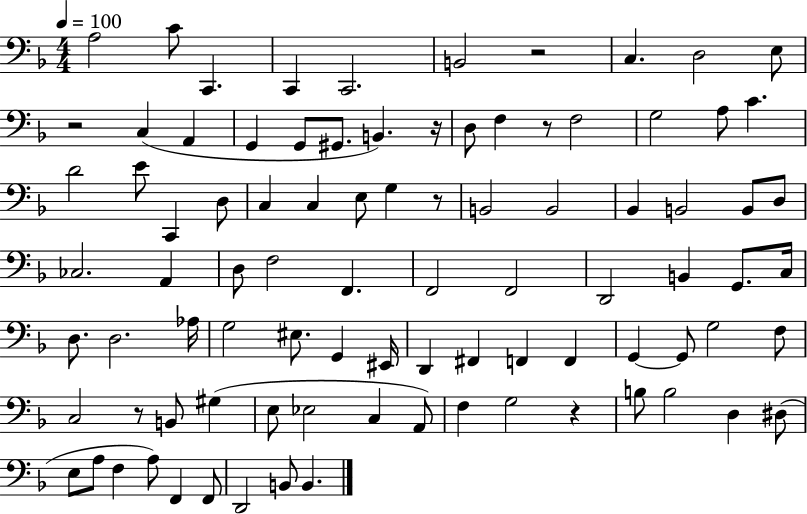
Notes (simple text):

A3/h C4/e C2/q. C2/q C2/h. B2/h R/h C3/q. D3/h E3/e R/h C3/q A2/q G2/q G2/e G#2/e. B2/q. R/s D3/e F3/q R/e F3/h G3/h A3/e C4/q. D4/h E4/e C2/q D3/e C3/q C3/q E3/e G3/q R/e B2/h B2/h Bb2/q B2/h B2/e D3/e Cb3/h. A2/q D3/e F3/h F2/q. F2/h F2/h D2/h B2/q G2/e. C3/s D3/e. D3/h. Ab3/s G3/h E#3/e. G2/q E#2/s D2/q F#2/q F2/q F2/q G2/q G2/e G3/h F3/e C3/h R/e B2/e G#3/q E3/e Eb3/h C3/q A2/e F3/q G3/h R/q B3/e B3/h D3/q D#3/e E3/e A3/e F3/q A3/e F2/q F2/e D2/h B2/e B2/q.